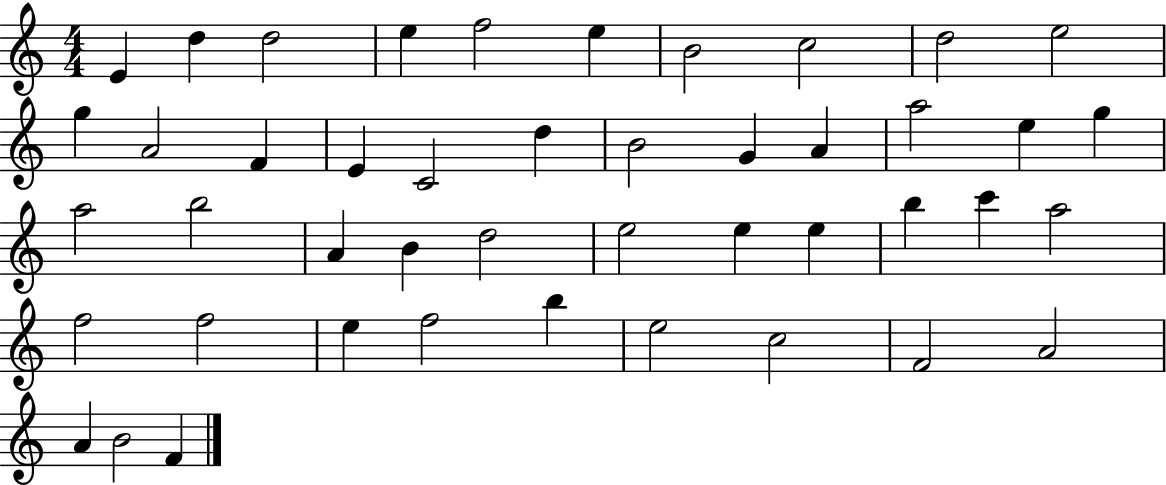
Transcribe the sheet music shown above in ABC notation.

X:1
T:
M:4/4
L:1/8
K:C
E2 d2 d4 | e2 f4 e2 | B4 c4 | d4 e4 |
g2 A4 F2 | E2 C4 d2 | B4 G2 A2 | a4 e2 g2 |
a4 b4 | A2 B2 d4 | e4 e2 e2 | b2 c'2 a4 |
f4 f4 | e2 f4 b2 | e4 c4 | F4 A4 |
A2 B4 F2 |]